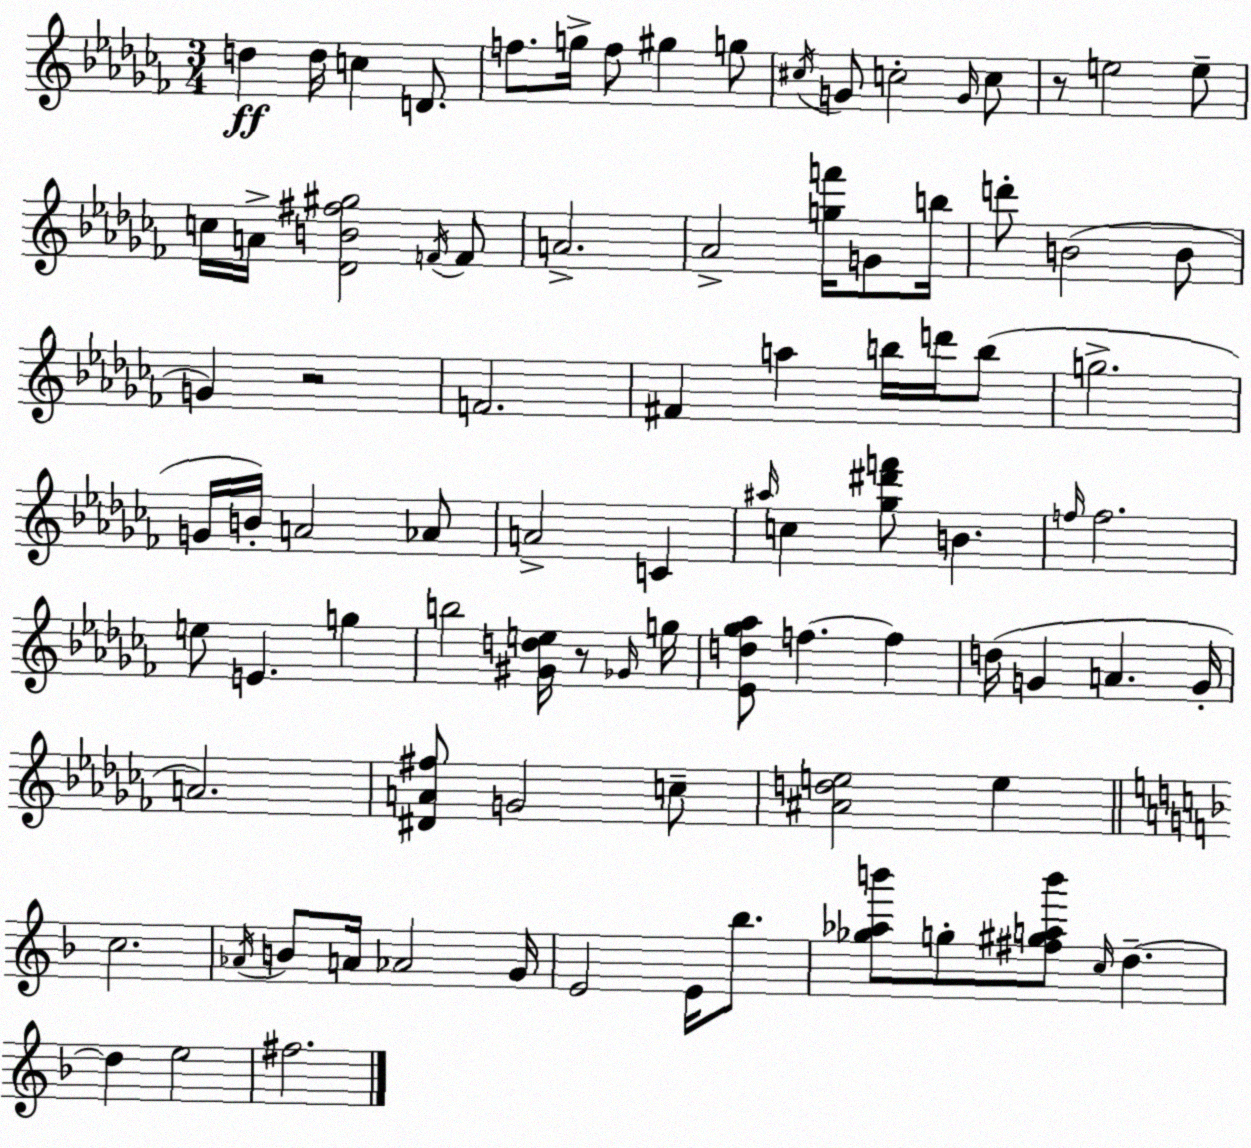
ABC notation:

X:1
T:
M:3/4
L:1/8
K:Abm
!ff!=d2 =d/2 =c2 =D3/2 | =f3/2 !accent!=g/2 =f ^g2 =g | {/^c/2} =G .=c4 {=G/2} =c | z =e4 !tenuto!=e |
=c/2 !accent!=A/2 [D=B^f^g]4 {/=F/2} =F | !accent!=A6 | !accent!A4 [=g=f']/2 =G =b/2 | .=d' (=B4 =B |
=G2) z4 | =F6 | ^F2 =a2 =b/2 =d'/2 (=b | !accent!=g6 |
=G/2 .=B/2) =A4 _A | !accent!=A4 =C2 | {^a/2} =c2 [g^d'=f'] =B3 | {=f/2} =f6 |
=e =E3 =g2 | =b4 [^G=d=e]/2 z {_G/2} =g/2 | [E=dga] =f3- =f2 | (=d/2 =G2 =A3 .=G/2 |
=A6) | [^D=A^f] =G4 !tenuto!=c | [^A=d=e]4 =e2 ||
K:Dm
c6 | {/_A/2} =B =A/2 _A4 G/2 | E4 E/2 b3/2 | [_g_a=b'] .=g [^f^g=a=b'] {c/2} !tenuto!d3- |
d2 e4 | ^f6 |]